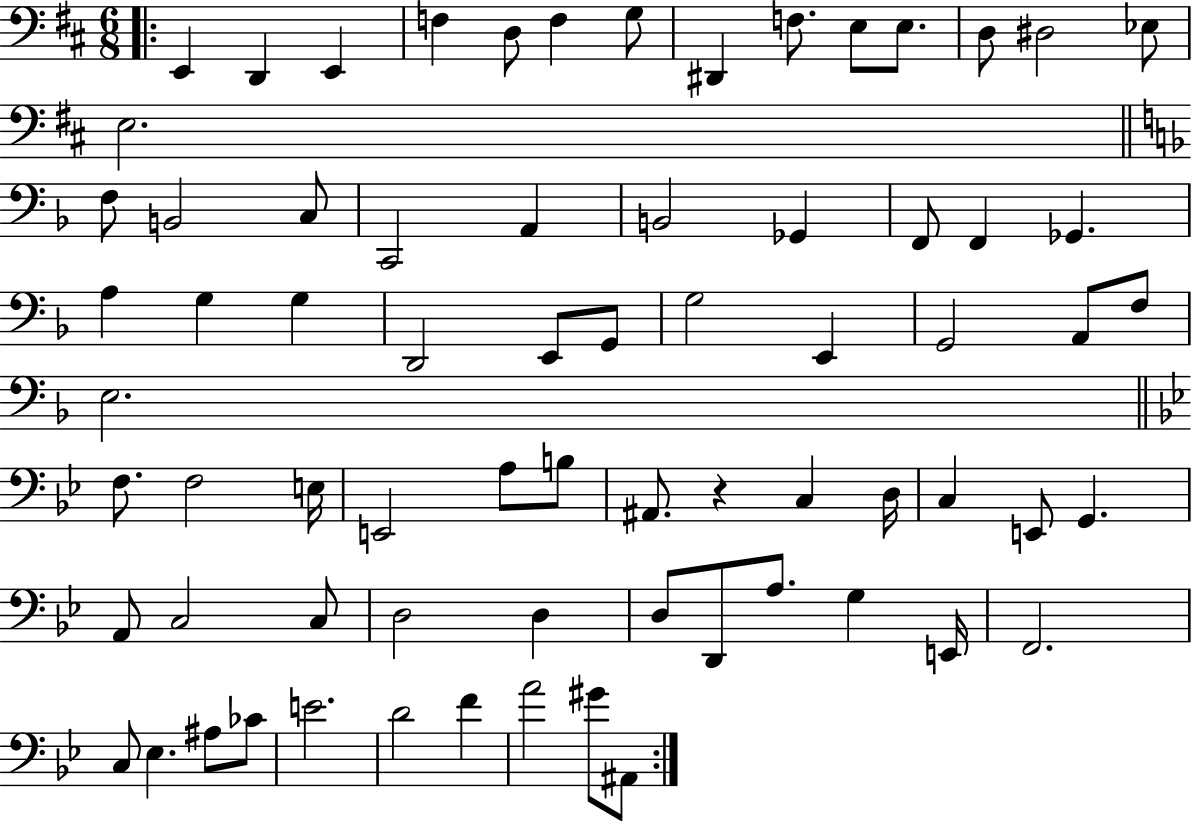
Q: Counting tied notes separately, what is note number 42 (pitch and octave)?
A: A3